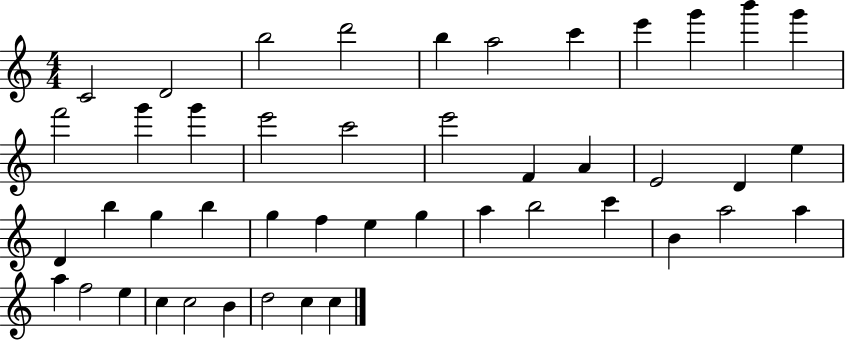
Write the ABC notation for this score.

X:1
T:
M:4/4
L:1/8
K:C
C4 D4 | b4 d'4 | b2 a4 c'2 | e'2 g'2 b'2 g'2 |
f'4 g'2 g'2 | e'4 c'4 | e'4 F2 A2 | E4 D2 e2 |
D2 b2 g2 b2 | g2 f2 e2 g2 | a2 b4 c'2 | B2 a4 a2 |
a2 f4 e2 | c2 c4 B2 | d4 c2 c2 |]